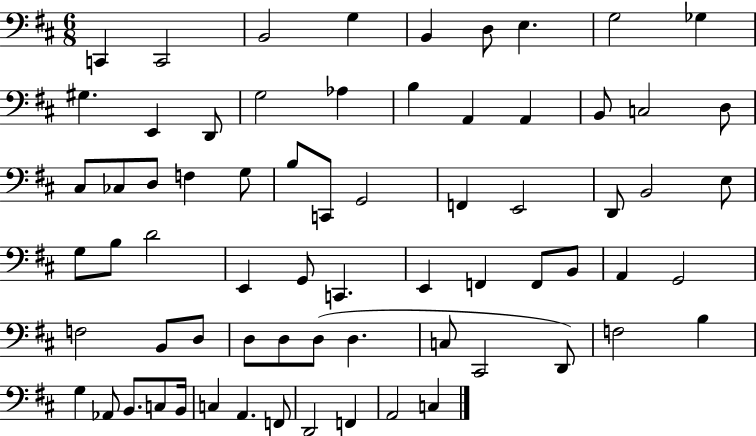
{
  \clef bass
  \numericTimeSignature
  \time 6/8
  \key d \major
  c,4 c,2 | b,2 g4 | b,4 d8 e4. | g2 ges4 | \break gis4. e,4 d,8 | g2 aes4 | b4 a,4 a,4 | b,8 c2 d8 | \break cis8 ces8 d8 f4 g8 | b8 c,8 g,2 | f,4 e,2 | d,8 b,2 e8 | \break g8 b8 d'2 | e,4 g,8 c,4. | e,4 f,4 f,8 b,8 | a,4 g,2 | \break f2 b,8 d8 | d8 d8 d8( d4. | c8 cis,2 d,8) | f2 b4 | \break g4 aes,8 b,8. c8 b,16 | c4 a,4. f,8 | d,2 f,4 | a,2 c4 | \break \bar "|."
}